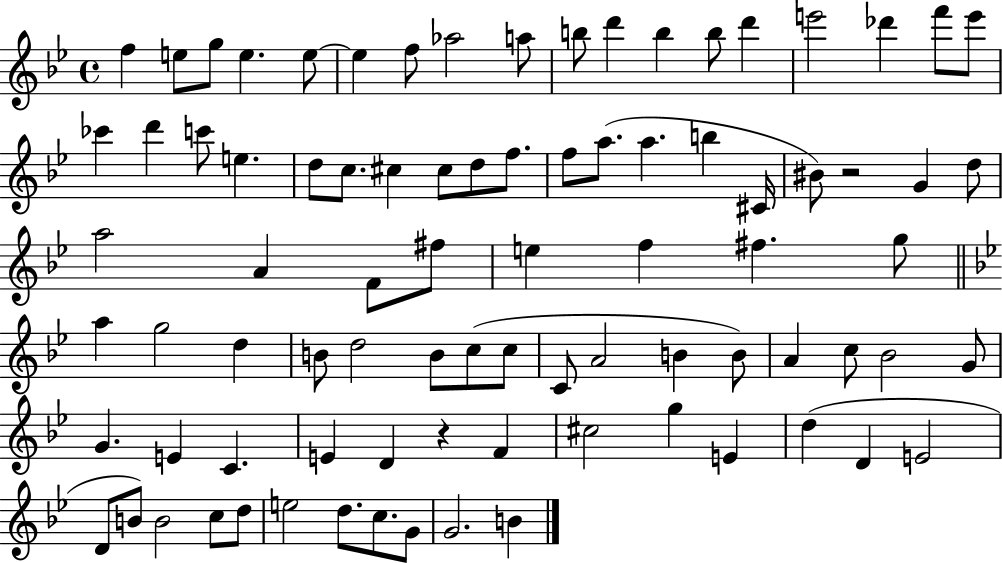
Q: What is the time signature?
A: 4/4